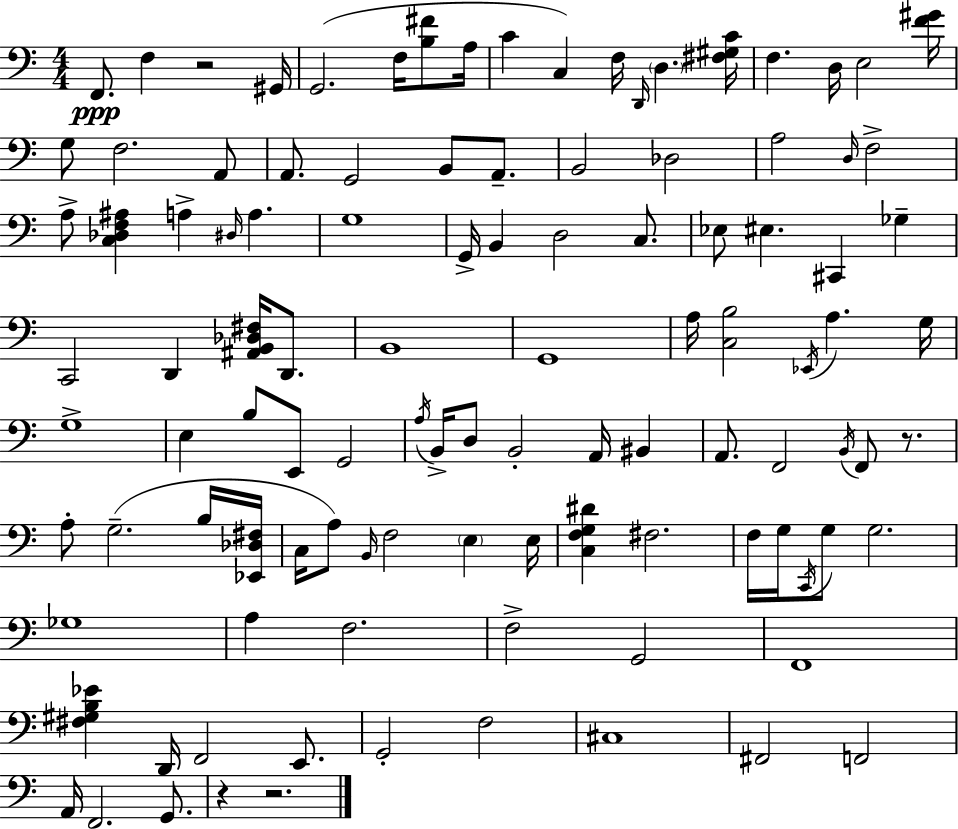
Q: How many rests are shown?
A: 4